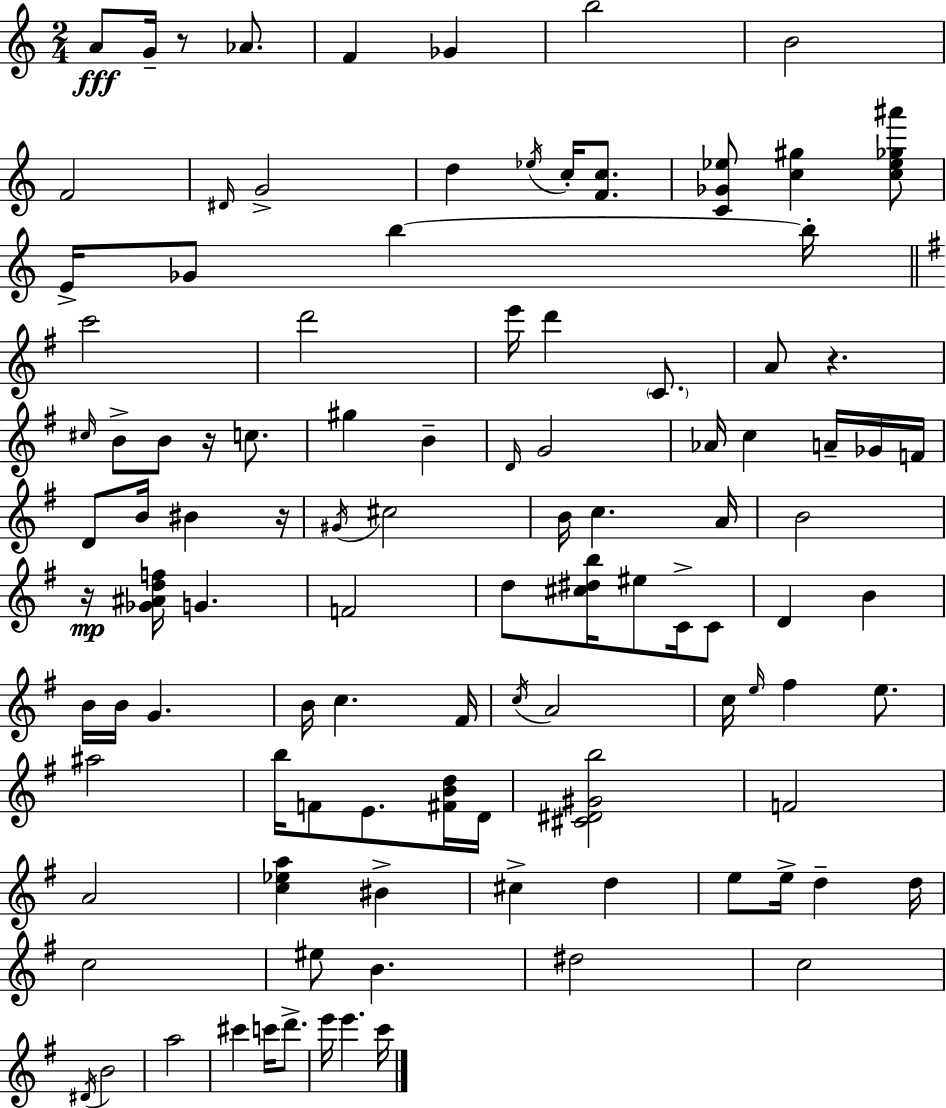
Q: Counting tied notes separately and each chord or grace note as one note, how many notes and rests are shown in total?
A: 107